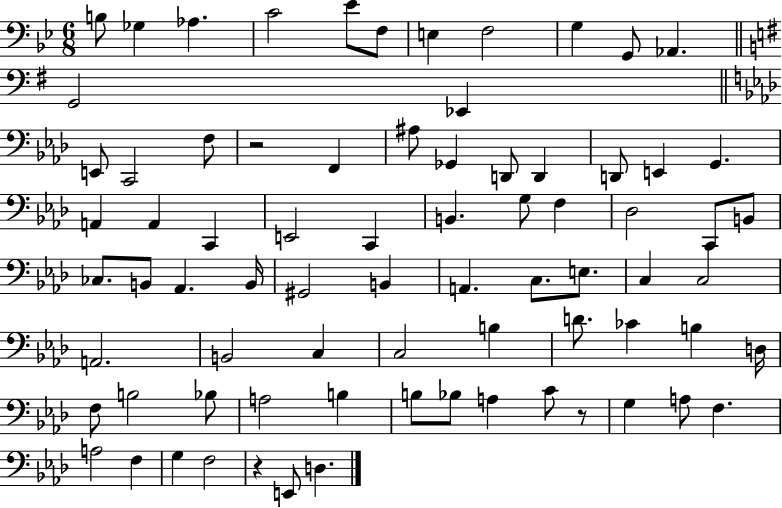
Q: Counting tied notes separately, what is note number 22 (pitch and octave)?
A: D2